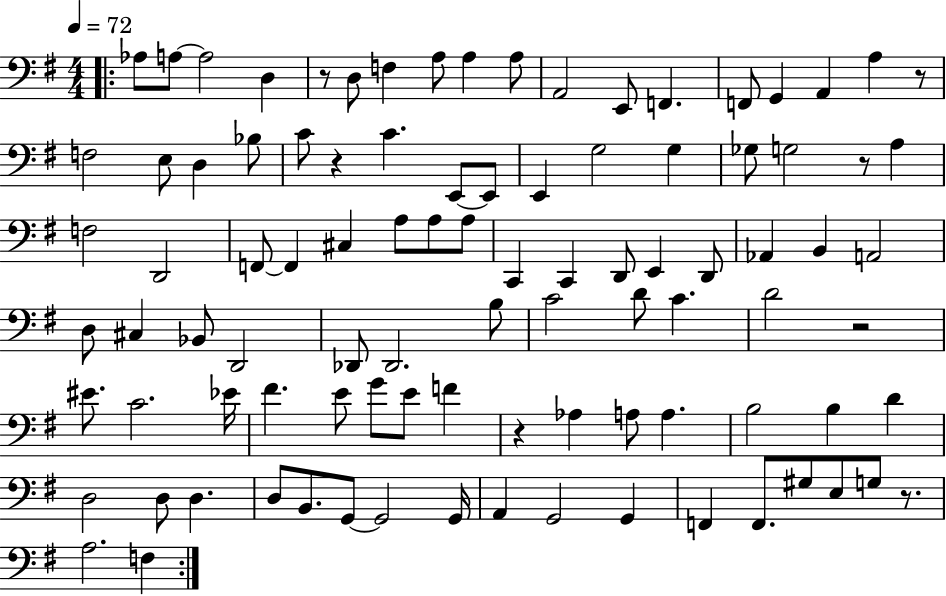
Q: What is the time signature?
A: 4/4